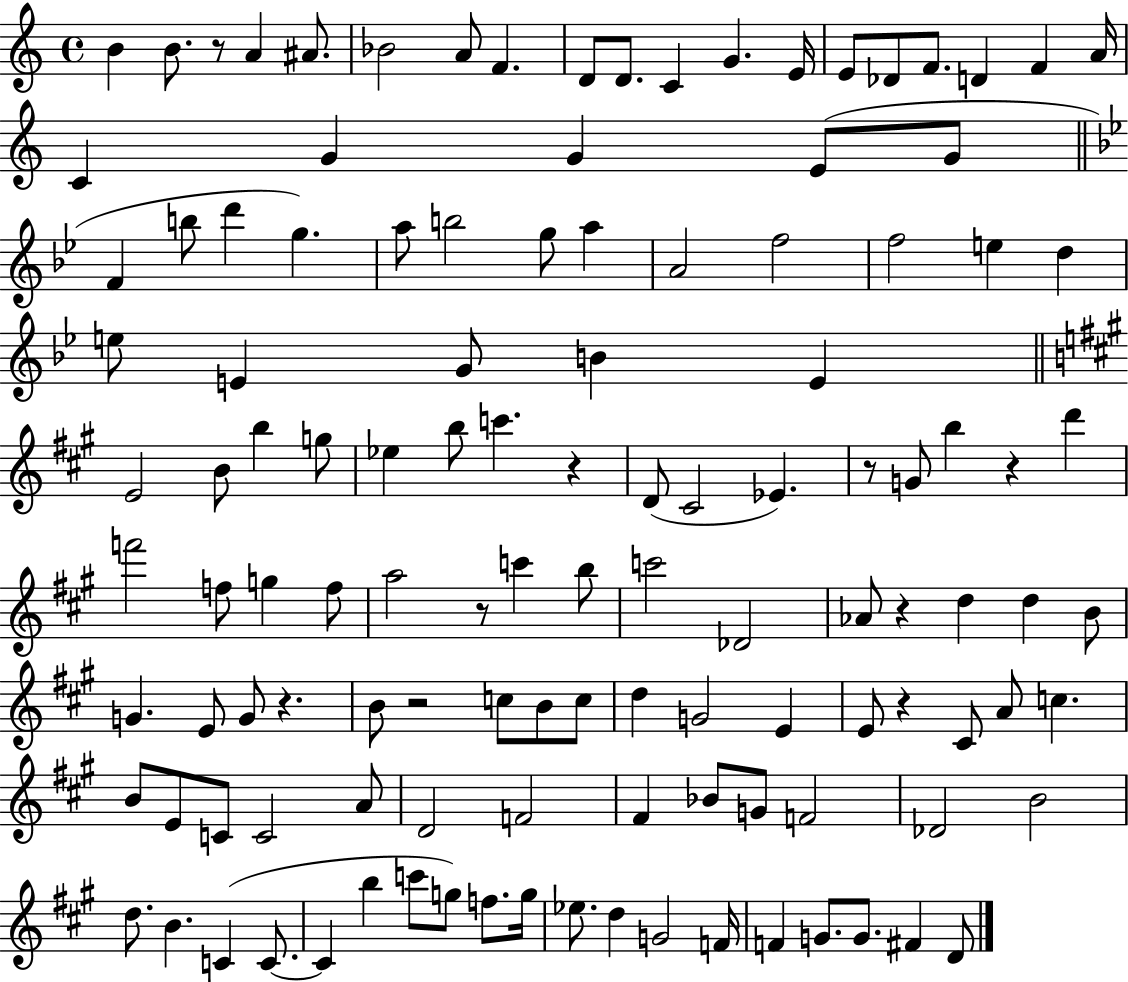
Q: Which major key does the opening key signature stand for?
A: C major